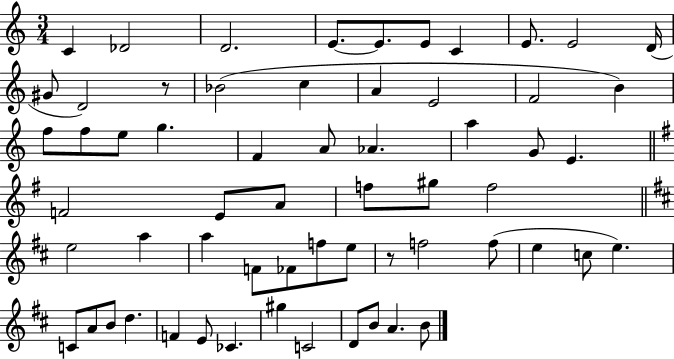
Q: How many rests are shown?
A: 2